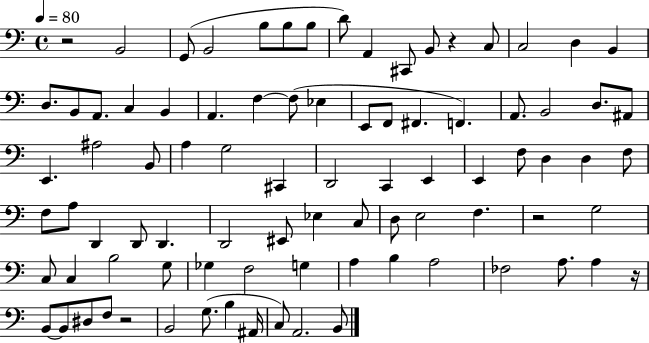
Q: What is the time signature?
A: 4/4